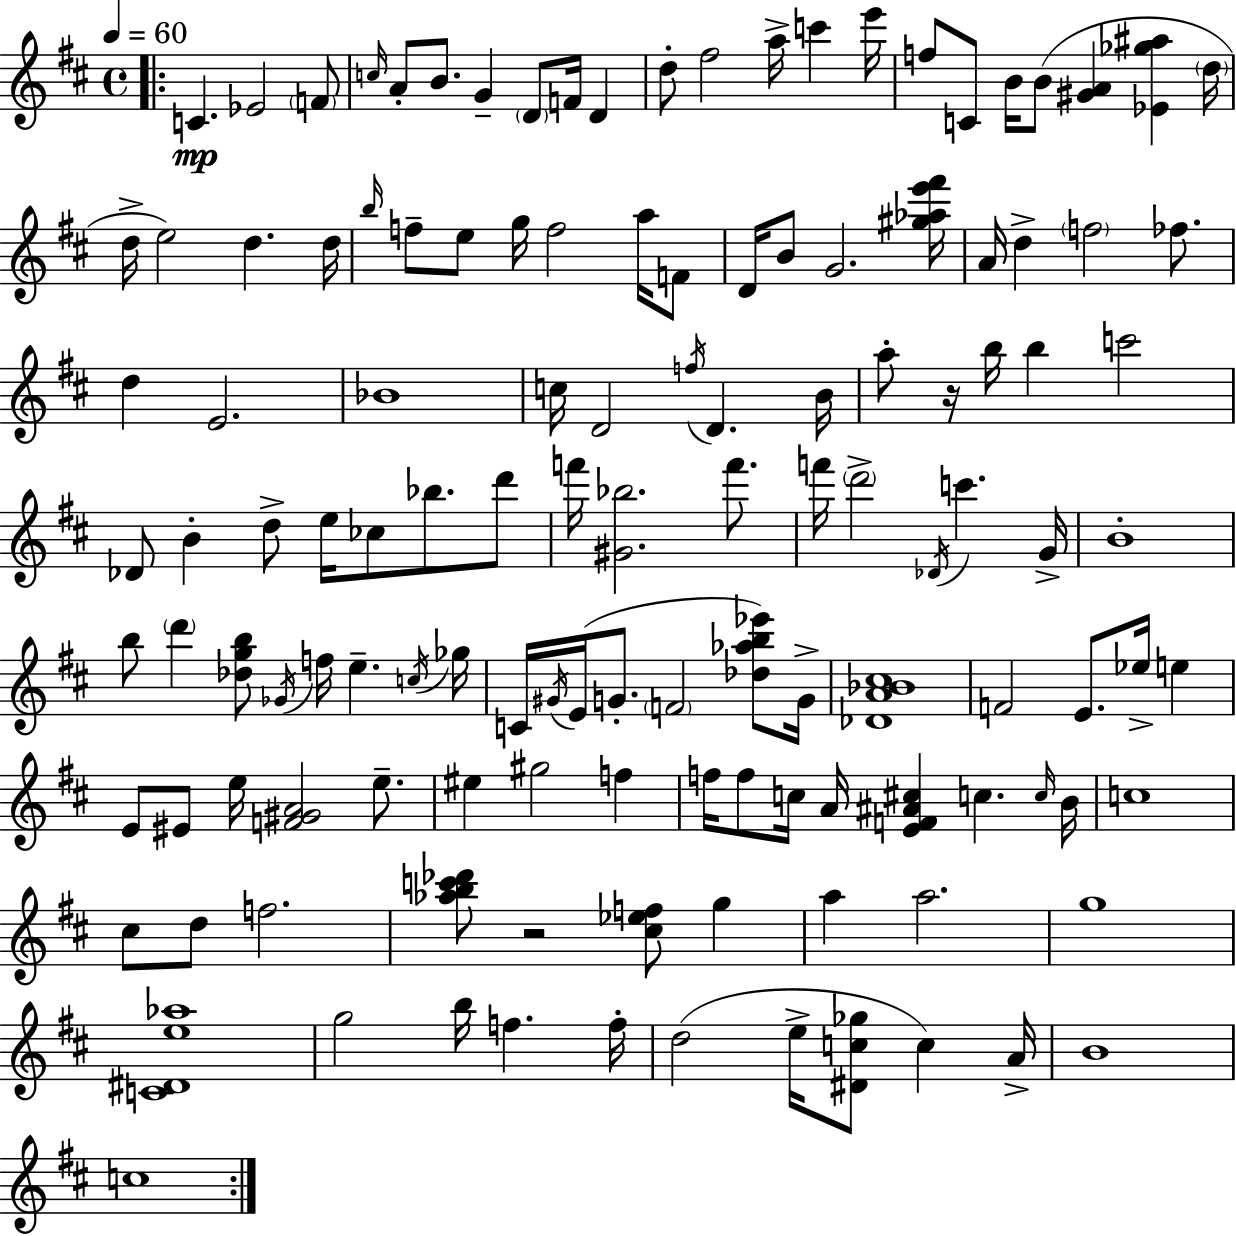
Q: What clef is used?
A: treble